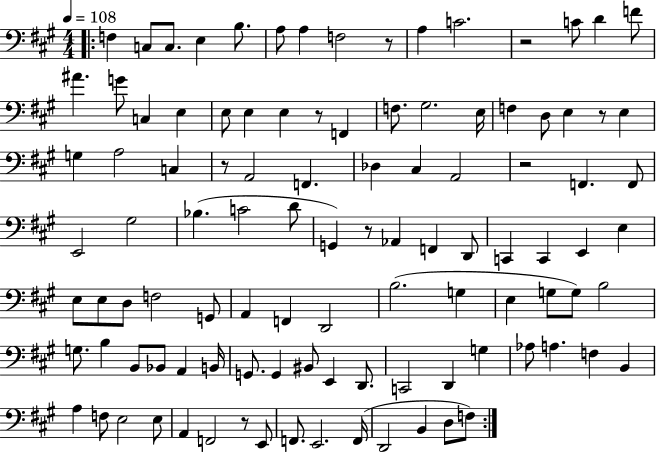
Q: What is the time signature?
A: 4/4